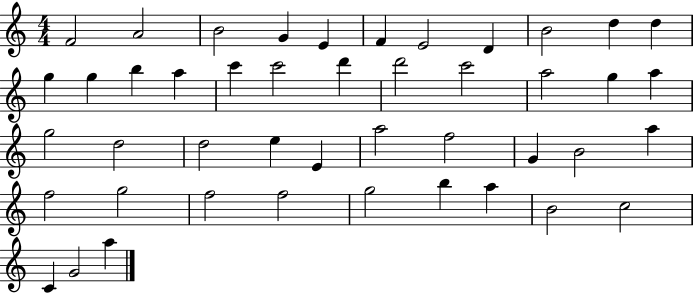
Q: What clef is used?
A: treble